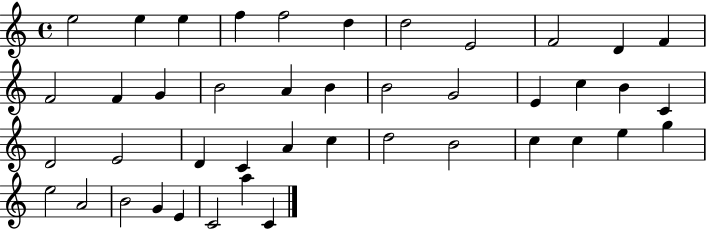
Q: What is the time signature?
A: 4/4